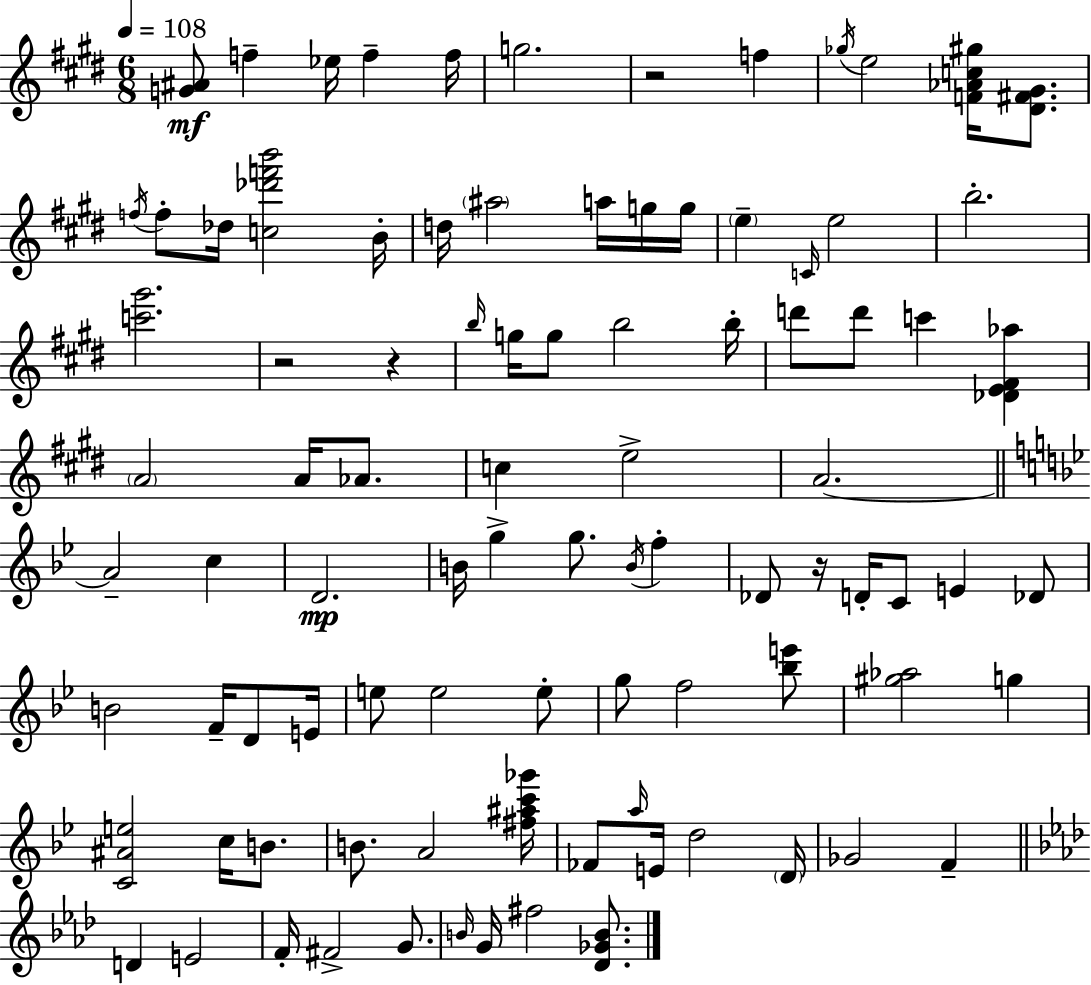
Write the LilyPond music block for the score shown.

{
  \clef treble
  \numericTimeSignature
  \time 6/8
  \key e \major
  \tempo 4 = 108
  <g' ais'>8\mf f''4-- ees''16 f''4-- f''16 | g''2. | r2 f''4 | \acciaccatura { ges''16 } e''2 <f' aes' c'' gis''>16 <dis' fis' gis'>8. | \break \acciaccatura { f''16 } f''8-. des''16 <c'' des''' f''' b'''>2 b'16-. | d''16 \parenthesize ais''2 a''16 g''16 g''16 | \parenthesize e''4-- \grace { c'16 } e''2 | b''2.-. | \break <c''' gis'''>2. | r2 r4 | \grace { b''16 } g''16 g''8 b''2 b''16-. | d'''8 d'''8 c'''4 <des' e' fis' aes''>4 | \break \parenthesize a'2 a'16 aes'8. | c''4 e''2-> | a'2.~ | \bar "||" \break \key bes \major a'2-- c''4 | d'2.\mp | b'16 g''4-> g''8. \acciaccatura { b'16 } f''4-. | des'8 r16 d'16-. c'8 e'4 des'8 | \break b'2 f'16-- d'8 e'16 | e''8 e''2 e''8-. | g''8 f''2 <bes'' e'''>8 | <gis'' aes''>2 g''4 | \break <c' ais' e''>2 c''16 b'8. | b'8. a'2 <fis'' ais'' c''' ges'''>16 | fes'8 \grace { a''16 } e'16 d''2 \parenthesize d'16 | ges'2 f'4-- | \break \bar "||" \break \key f \minor d'4 e'2 | f'16-. fis'2-> g'8. | \grace { b'16 } g'16 fis''2 <des' ges' b'>8. | \bar "|."
}